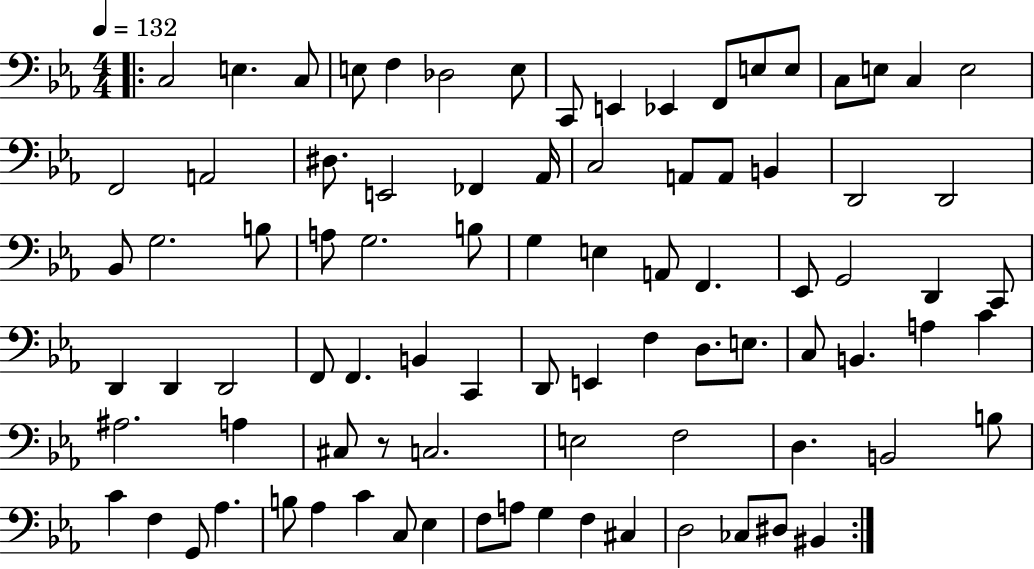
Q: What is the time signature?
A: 4/4